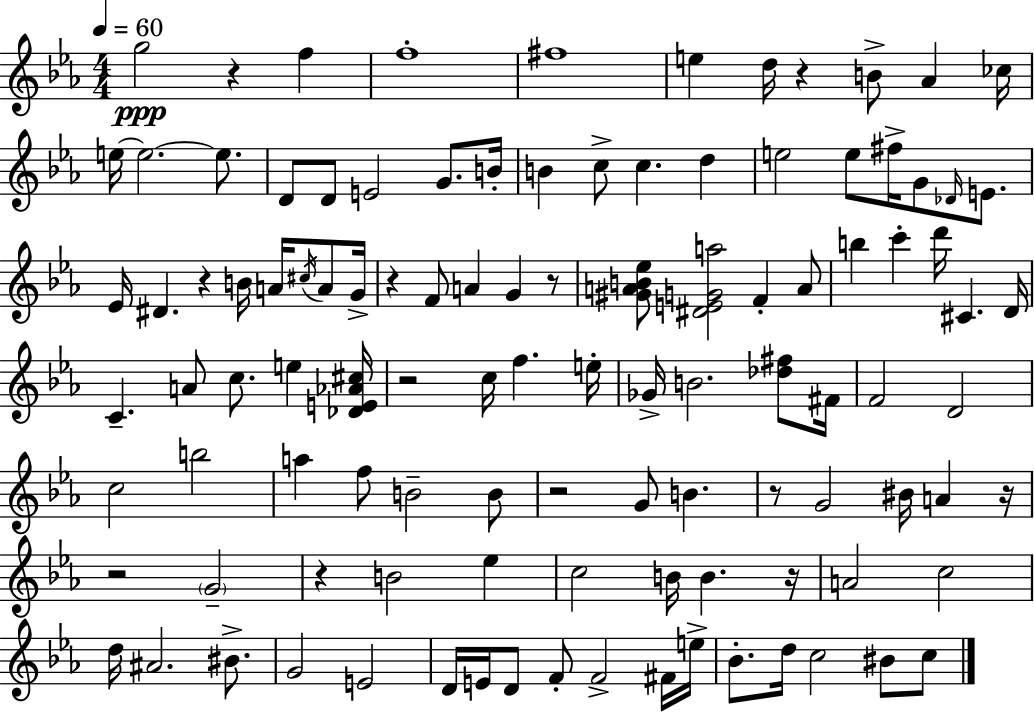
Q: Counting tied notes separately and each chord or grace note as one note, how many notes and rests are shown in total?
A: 108